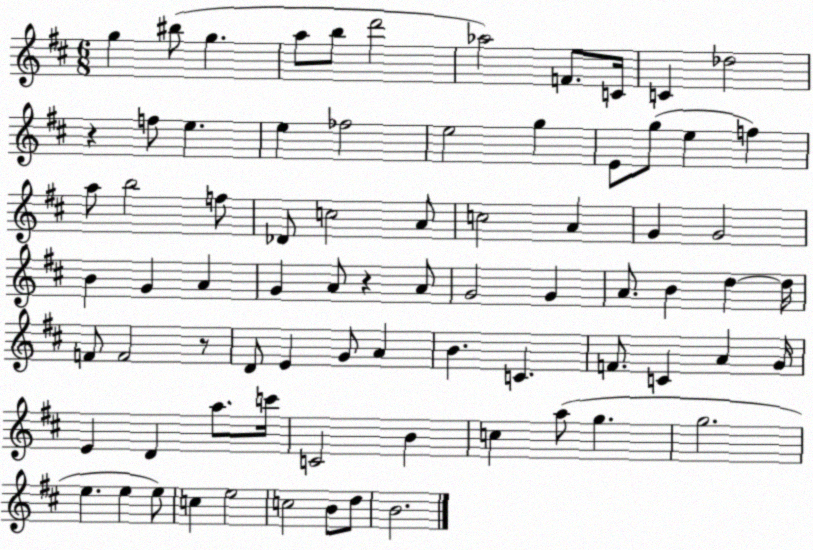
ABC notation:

X:1
T:
M:6/8
L:1/8
K:D
g2 (^b g3 | a b d'4 | _a4) =F3/2 =C/2 | =C2 _d4 |
z2 =f e3 | e2 _f4 | e4 g2 | E (g e2 =f2) |
a b4 =f | _D =c4 A | =c4 A2 | G2 G4 |
B2 G2 A2 | G2 A z2 A | G4 G2 | A3/2 B2 d2- d/2 |
=F =F4 z | D E2 G A2 | B3 =C3 | =F3/2 =C2 A2 G/2 |
E2 D2 a3/2 =c'/2 | =C4 B2 | =c2 (a g3 | g6 |
e3 e2 e) | =c2 e4 | =c4 B d | B6 |]